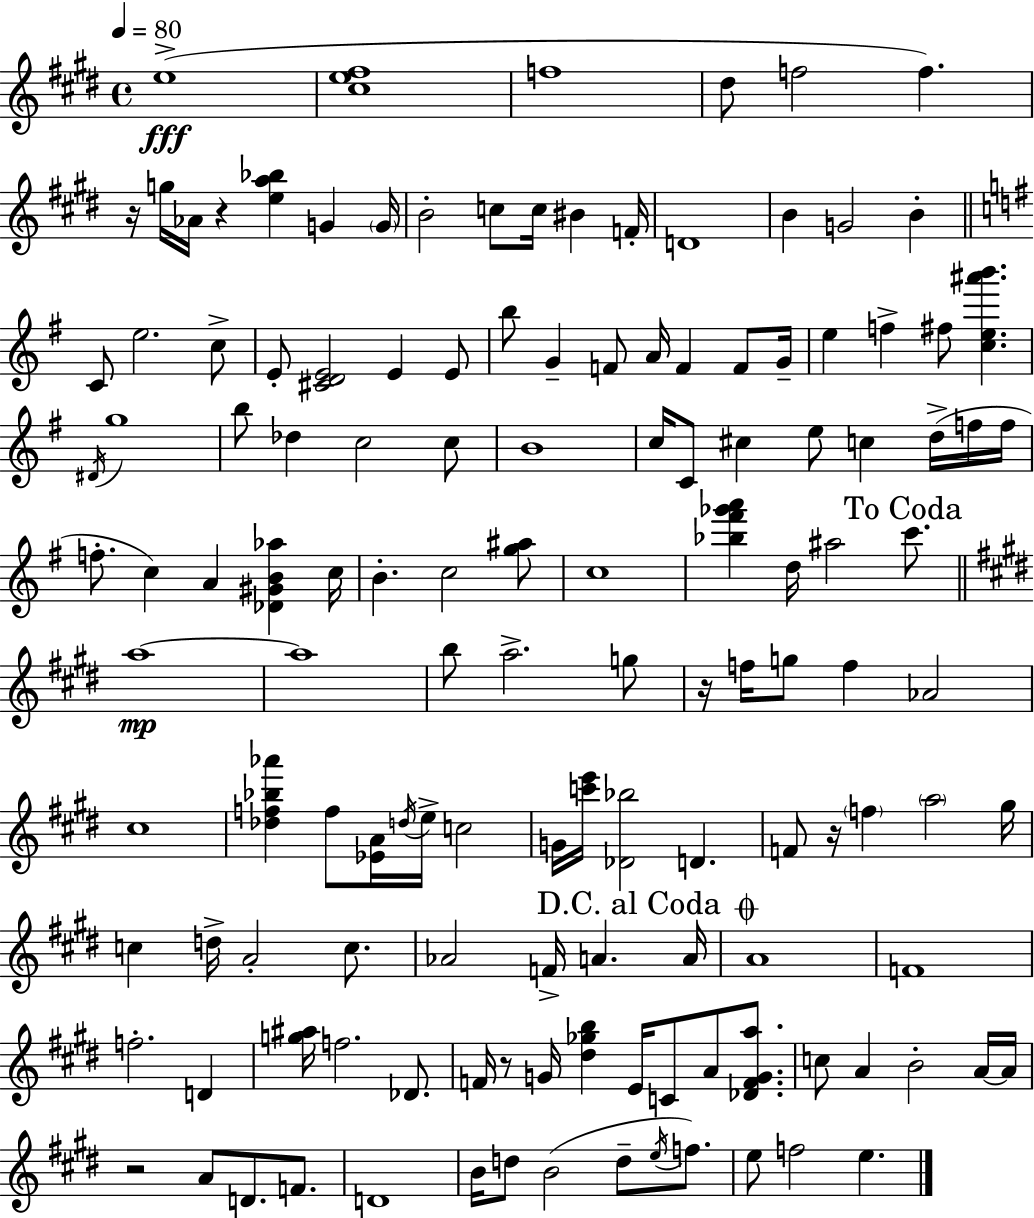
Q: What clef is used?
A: treble